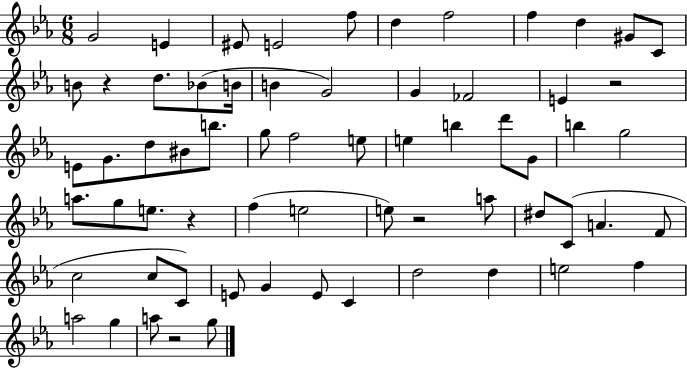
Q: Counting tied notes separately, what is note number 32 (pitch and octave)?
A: G4